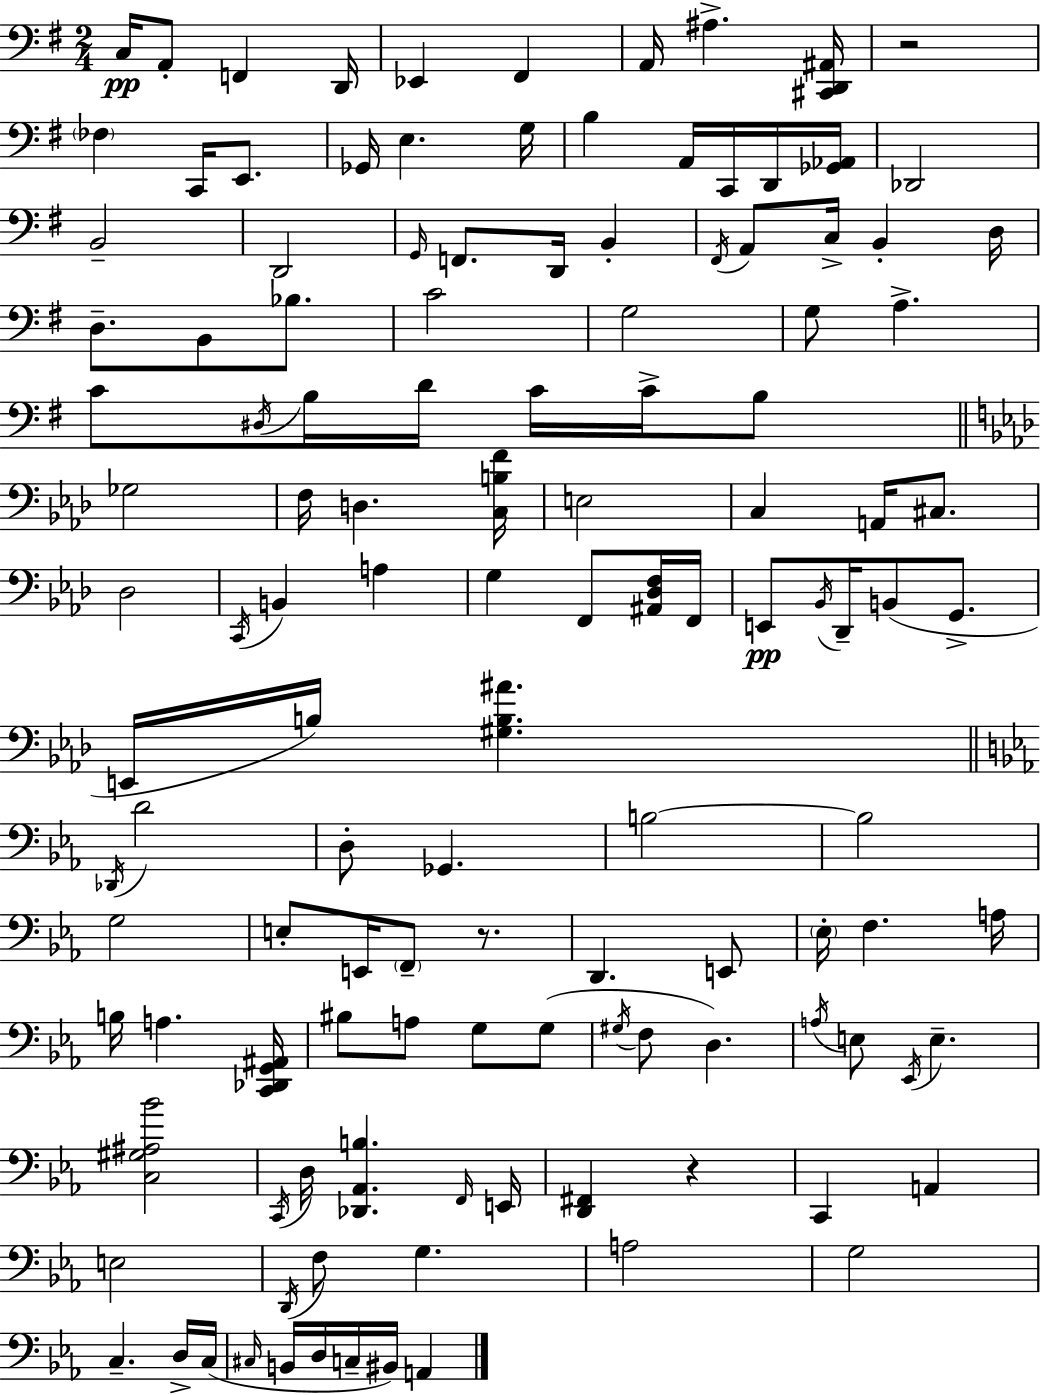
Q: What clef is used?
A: bass